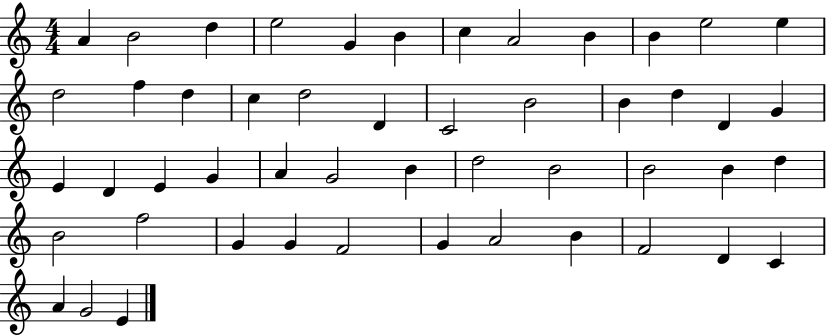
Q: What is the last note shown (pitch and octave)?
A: E4